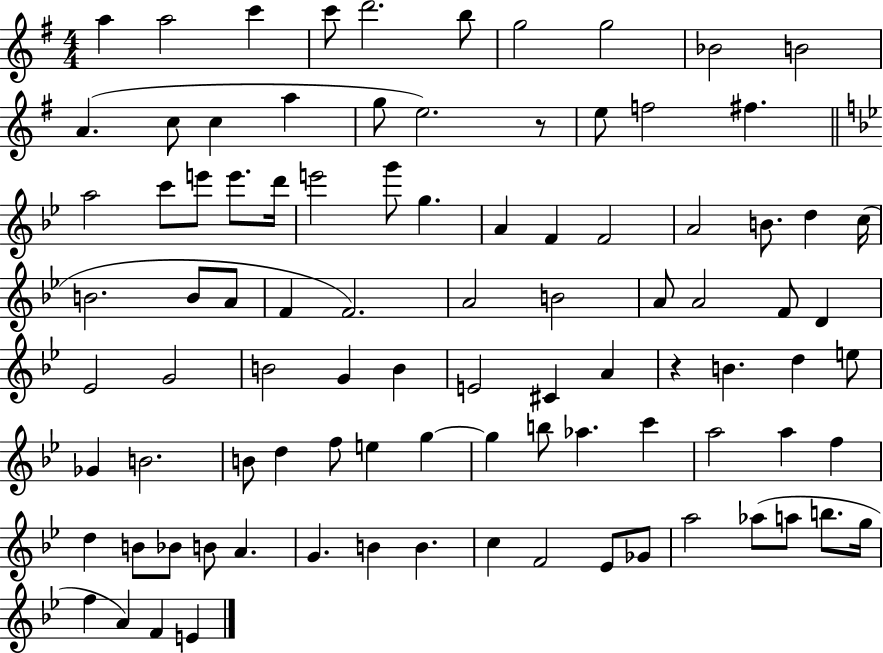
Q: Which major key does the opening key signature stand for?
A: G major